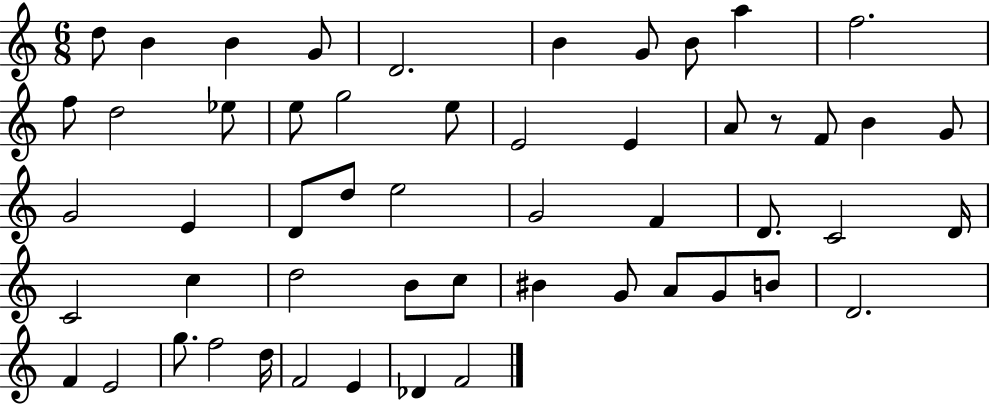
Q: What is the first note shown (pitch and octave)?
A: D5